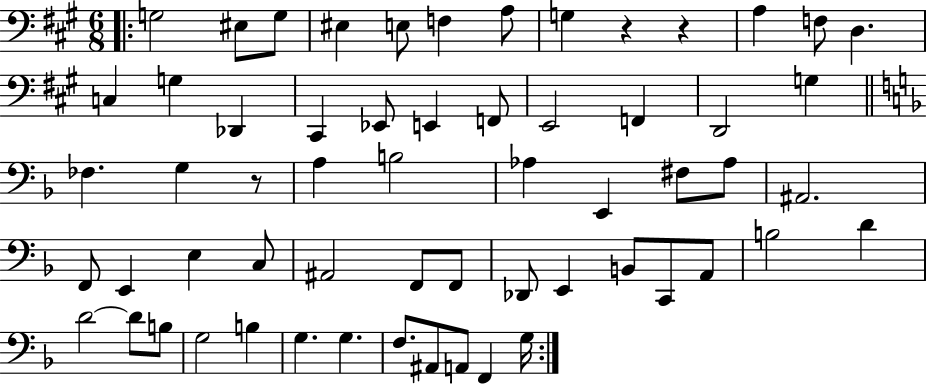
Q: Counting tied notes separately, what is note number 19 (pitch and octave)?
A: E2